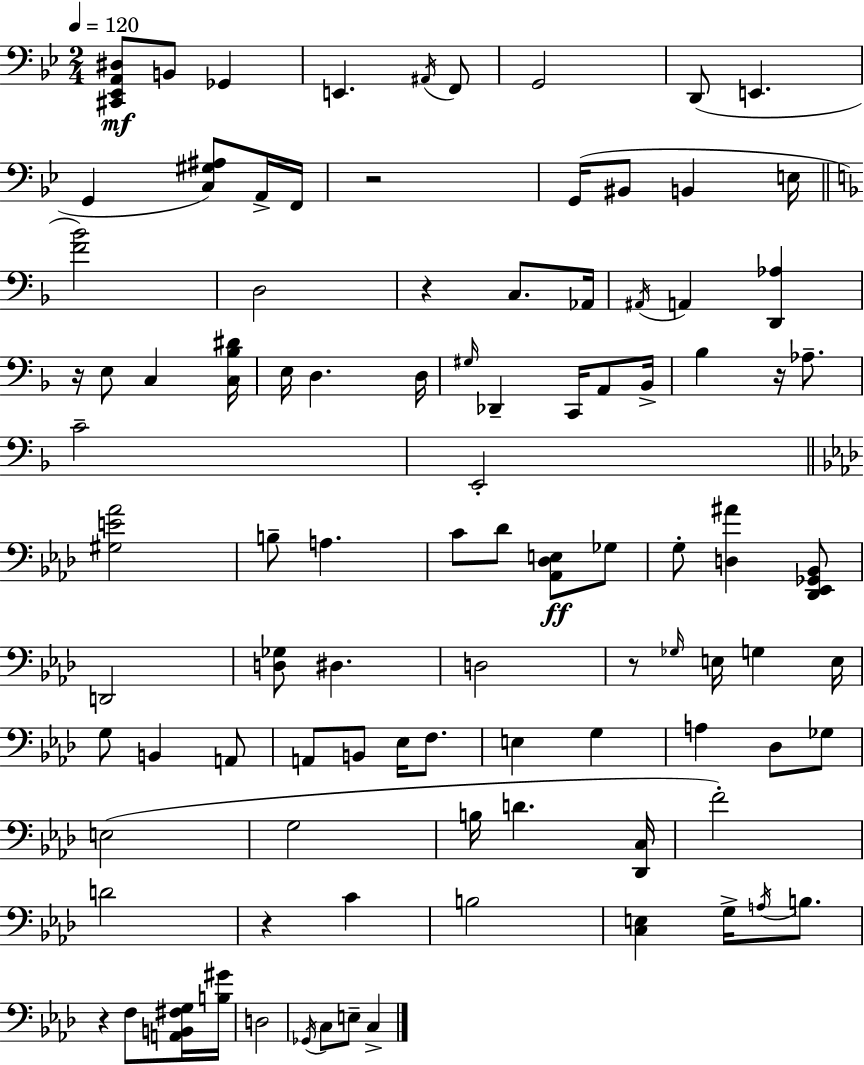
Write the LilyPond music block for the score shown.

{
  \clef bass
  \numericTimeSignature
  \time 2/4
  \key g \minor
  \tempo 4 = 120
  <cis, ees, a, dis>8\mf b,8 ges,4 | e,4. \acciaccatura { ais,16 } f,8 | g,2 | d,8( e,4. | \break g,4 <c gis ais>8) a,16-> f,16 | r2 | g,16( bis,8 b,4 e16 | \bar "||" \break \key f \major <f' bes'>2) | d2 | r4 c8. aes,16 | \acciaccatura { ais,16 } a,4 <d, aes>4 | \break r16 e8 c4 <c bes dis'>16 | e16 d4. d16 | \grace { gis16 } des,4-- c,16 a,8 bes,16-> | bes4 r16 aes8.-- | \break c'2-- | e,2-. | \bar "||" \break \key f \minor <gis e' aes'>2 | b8-- a4. | c'8 des'8 <aes, des e>8\ff ges8 | g8-. <d ais'>4 <des, ees, ges, bes,>8 | \break d,2 | <d ges>8 dis4. | d2 | r8 \grace { ges16 } e16 g4 e16 | \break g8 b,4 a,8 | a,8 b,8 ees16 f8. | e4 g4 | a4 des8 ges8 | \break e2( | g2 | b16 d'4. <des, c>16 | f'2-.) | \break d'2 | r4 c'4 | b2 | <c e>4 g16-> \acciaccatura { a16 } b8. | \break r4 f8 <a, b, fis g>16 <b gis'>16 | d2 | \acciaccatura { ges,16 } c8 e8-- c4-> | \bar "|."
}